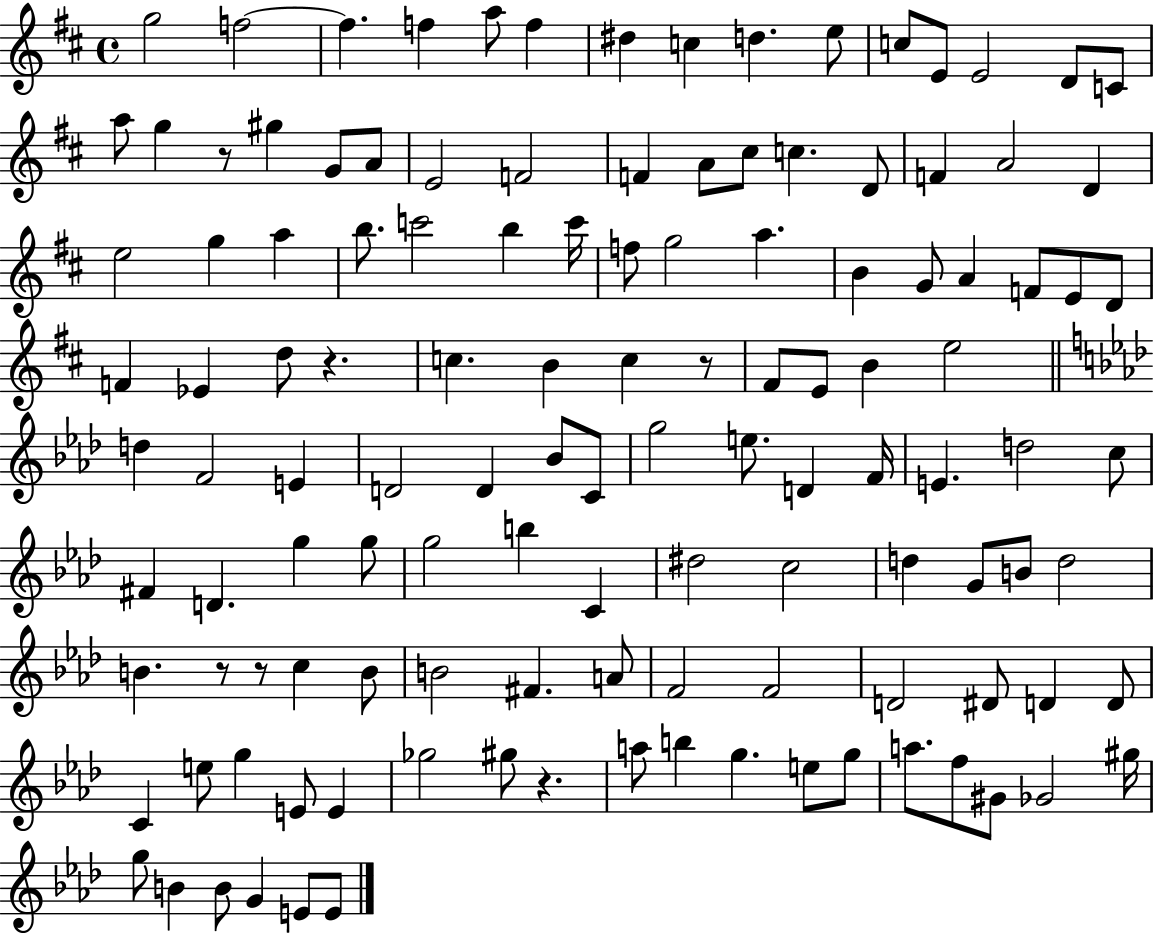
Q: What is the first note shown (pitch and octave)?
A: G5